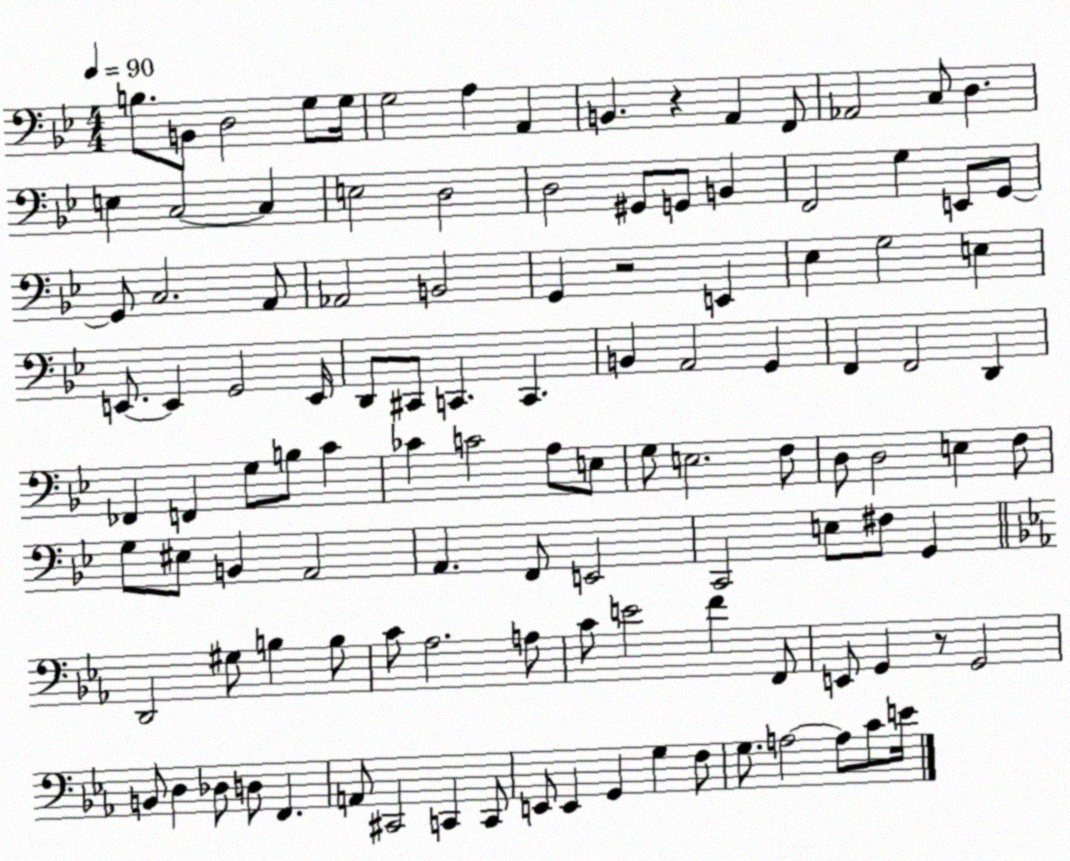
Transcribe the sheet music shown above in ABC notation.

X:1
T:
M:4/4
L:1/8
Q:1/4=90
K:Bb clef=bass
=B,3/2 =B,, D,4 G, G,/2 | G,4 A,2 A,,2 | =B,,3 z2 A,,2 F,, | _A,,4 C, D,3 |
=E,2 C,4- C,2 | =E,4 D,4 | D,4 ^G,, =G,, =B,,2 | F,,4 G,2 =E,, G,,- |
G,, C,6 A,, | _A,,4 =B,,4 | G,,2 z4 =E,,2 | E,2 G,4 =E,2 |
=E,,3/2- =E,,2 G,,4 =E,,/2 | D,, ^C,, =C,,3 =C,,3 | =B,,2 A,,4 G,,2 | F,,2 F,,4 D,,2 |
_F,,2 =F,,2 G, =B, C2 | _C2 =C4 A, =E, | G, =E,6 F, | D, D,4 =E,2 F, |
G, ^E, =B,,2 A,,4 | A,,3 F,, =E,,4 | C,,4 =E, ^F, G,,2 ||
K:Cm clef=bass
D,,4 ^G, =B,2 =B, | C A,6 =A, | C =E4 F2 F,, | =E,, G,,2 z G,,4 |
=B,, D,2 _D, =D, F,,3 | =A,, ^C,,4 =C,,2 =C,, | =E,, =E,,2 G,,2 G,2 F, | G,3/2 =A,4- =A, C =E/2 |]